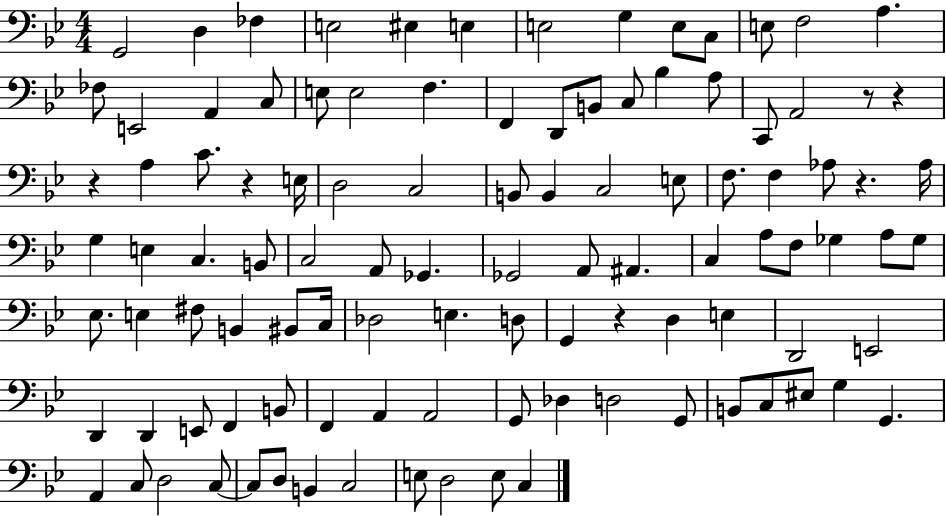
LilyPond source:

{
  \clef bass
  \numericTimeSignature
  \time 4/4
  \key bes \major
  g,2 d4 fes4 | e2 eis4 e4 | e2 g4 e8 c8 | e8 f2 a4. | \break fes8 e,2 a,4 c8 | e8 e2 f4. | f,4 d,8 b,8 c8 bes4 a8 | c,8 a,2 r8 r4 | \break r4 a4 c'8. r4 e16 | d2 c2 | b,8 b,4 c2 e8 | f8. f4 aes8 r4. aes16 | \break g4 e4 c4. b,8 | c2 a,8 ges,4. | ges,2 a,8 ais,4. | c4 a8 f8 ges4 a8 ges8 | \break ees8. e4 fis8 b,4 bis,8 c16 | des2 e4. d8 | g,4 r4 d4 e4 | d,2 e,2 | \break d,4 d,4 e,8 f,4 b,8 | f,4 a,4 a,2 | g,8 des4 d2 g,8 | b,8 c8 eis8 g4 g,4. | \break a,4 c8 d2 c8~ | c8 d8 b,4 c2 | e8 d2 e8 c4 | \bar "|."
}